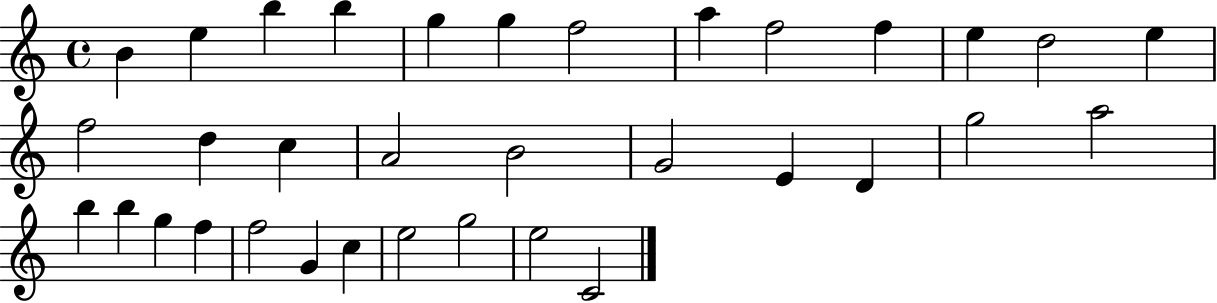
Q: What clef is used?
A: treble